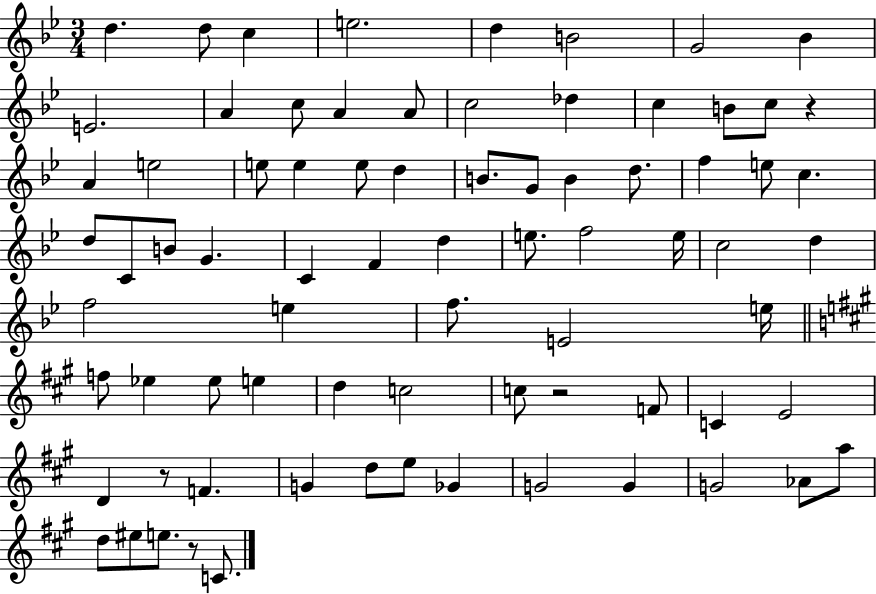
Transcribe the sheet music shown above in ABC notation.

X:1
T:
M:3/4
L:1/8
K:Bb
d3 d c2 | =e6 | d2 =B4 | G4 B2 |
=E6 | A2 c A2 A | c4 _d2 | c2 =B c z2 |
A2 =e4 | =e =e2 =e d2 | =B3/2 G =B2 d3/2 | f2 =e c3 |
d C =B G3 | C2 F2 d2 | =e3/2 f4 =e/2 | c4 d2 |
f4 =e2 | f3/2 =E4 =e/2 ||
K:A
=f _e2 _e =e2 | d2 =c4 | =c z4 =F | =C2 E4 |
D2 z =F3 | =G2 d e _G2 | =G4 =G2 | =G4 _A =a |
d ^e =e3/2 z =C3/2 |]